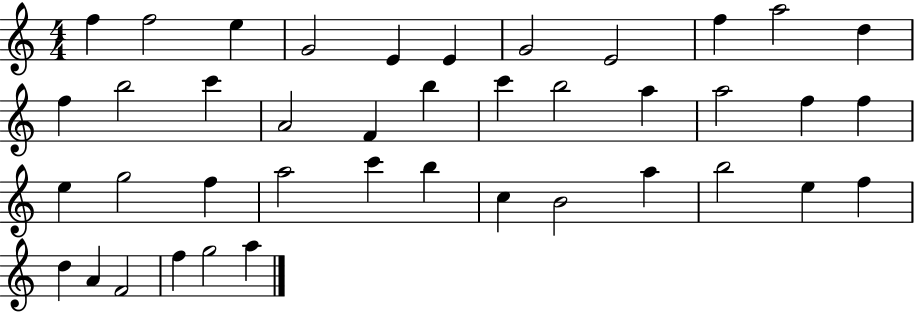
F5/q F5/h E5/q G4/h E4/q E4/q G4/h E4/h F5/q A5/h D5/q F5/q B5/h C6/q A4/h F4/q B5/q C6/q B5/h A5/q A5/h F5/q F5/q E5/q G5/h F5/q A5/h C6/q B5/q C5/q B4/h A5/q B5/h E5/q F5/q D5/q A4/q F4/h F5/q G5/h A5/q